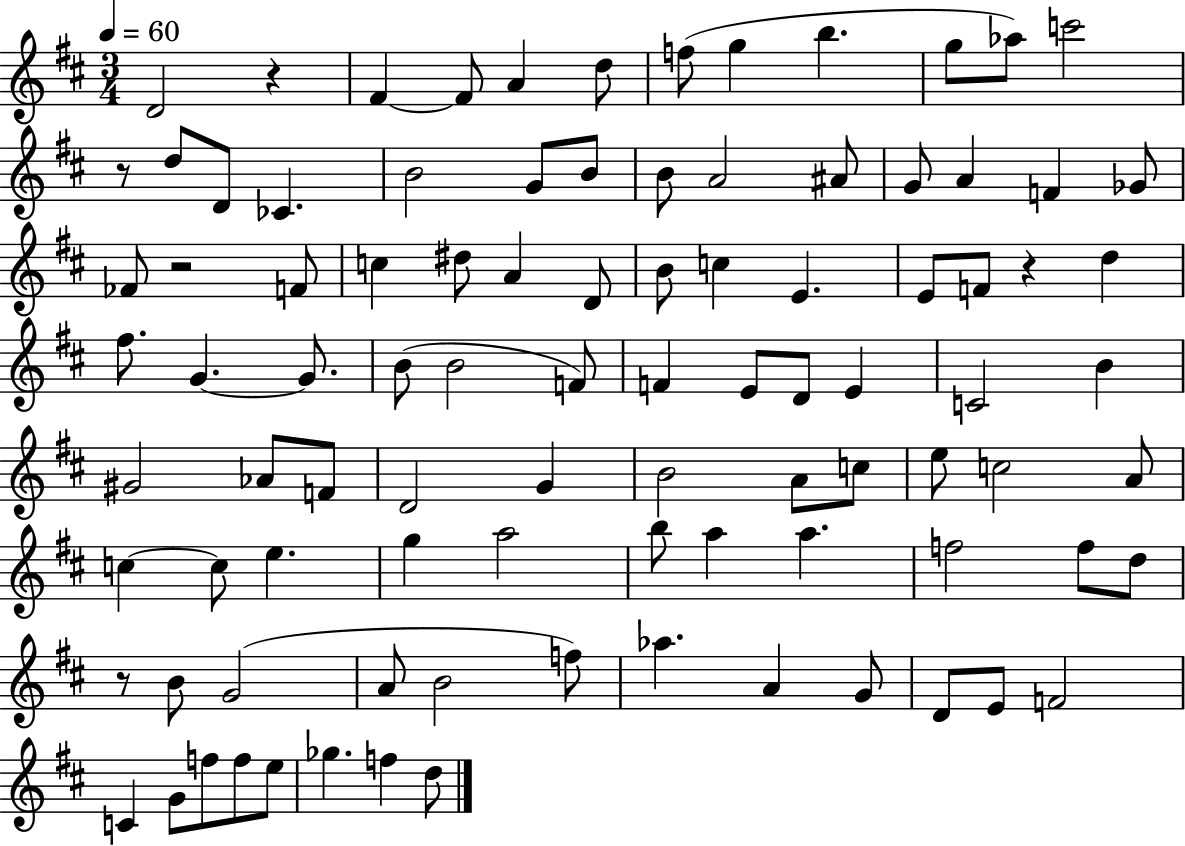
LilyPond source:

{
  \clef treble
  \numericTimeSignature
  \time 3/4
  \key d \major
  \tempo 4 = 60
  d'2 r4 | fis'4~ fis'8 a'4 d''8 | f''8( g''4 b''4. | g''8 aes''8) c'''2 | \break r8 d''8 d'8 ces'4. | b'2 g'8 b'8 | b'8 a'2 ais'8 | g'8 a'4 f'4 ges'8 | \break fes'8 r2 f'8 | c''4 dis''8 a'4 d'8 | b'8 c''4 e'4. | e'8 f'8 r4 d''4 | \break fis''8. g'4.~ g'8. | b'8( b'2 f'8) | f'4 e'8 d'8 e'4 | c'2 b'4 | \break gis'2 aes'8 f'8 | d'2 g'4 | b'2 a'8 c''8 | e''8 c''2 a'8 | \break c''4~ c''8 e''4. | g''4 a''2 | b''8 a''4 a''4. | f''2 f''8 d''8 | \break r8 b'8 g'2( | a'8 b'2 f''8) | aes''4. a'4 g'8 | d'8 e'8 f'2 | \break c'4 g'8 f''8 f''8 e''8 | ges''4. f''4 d''8 | \bar "|."
}